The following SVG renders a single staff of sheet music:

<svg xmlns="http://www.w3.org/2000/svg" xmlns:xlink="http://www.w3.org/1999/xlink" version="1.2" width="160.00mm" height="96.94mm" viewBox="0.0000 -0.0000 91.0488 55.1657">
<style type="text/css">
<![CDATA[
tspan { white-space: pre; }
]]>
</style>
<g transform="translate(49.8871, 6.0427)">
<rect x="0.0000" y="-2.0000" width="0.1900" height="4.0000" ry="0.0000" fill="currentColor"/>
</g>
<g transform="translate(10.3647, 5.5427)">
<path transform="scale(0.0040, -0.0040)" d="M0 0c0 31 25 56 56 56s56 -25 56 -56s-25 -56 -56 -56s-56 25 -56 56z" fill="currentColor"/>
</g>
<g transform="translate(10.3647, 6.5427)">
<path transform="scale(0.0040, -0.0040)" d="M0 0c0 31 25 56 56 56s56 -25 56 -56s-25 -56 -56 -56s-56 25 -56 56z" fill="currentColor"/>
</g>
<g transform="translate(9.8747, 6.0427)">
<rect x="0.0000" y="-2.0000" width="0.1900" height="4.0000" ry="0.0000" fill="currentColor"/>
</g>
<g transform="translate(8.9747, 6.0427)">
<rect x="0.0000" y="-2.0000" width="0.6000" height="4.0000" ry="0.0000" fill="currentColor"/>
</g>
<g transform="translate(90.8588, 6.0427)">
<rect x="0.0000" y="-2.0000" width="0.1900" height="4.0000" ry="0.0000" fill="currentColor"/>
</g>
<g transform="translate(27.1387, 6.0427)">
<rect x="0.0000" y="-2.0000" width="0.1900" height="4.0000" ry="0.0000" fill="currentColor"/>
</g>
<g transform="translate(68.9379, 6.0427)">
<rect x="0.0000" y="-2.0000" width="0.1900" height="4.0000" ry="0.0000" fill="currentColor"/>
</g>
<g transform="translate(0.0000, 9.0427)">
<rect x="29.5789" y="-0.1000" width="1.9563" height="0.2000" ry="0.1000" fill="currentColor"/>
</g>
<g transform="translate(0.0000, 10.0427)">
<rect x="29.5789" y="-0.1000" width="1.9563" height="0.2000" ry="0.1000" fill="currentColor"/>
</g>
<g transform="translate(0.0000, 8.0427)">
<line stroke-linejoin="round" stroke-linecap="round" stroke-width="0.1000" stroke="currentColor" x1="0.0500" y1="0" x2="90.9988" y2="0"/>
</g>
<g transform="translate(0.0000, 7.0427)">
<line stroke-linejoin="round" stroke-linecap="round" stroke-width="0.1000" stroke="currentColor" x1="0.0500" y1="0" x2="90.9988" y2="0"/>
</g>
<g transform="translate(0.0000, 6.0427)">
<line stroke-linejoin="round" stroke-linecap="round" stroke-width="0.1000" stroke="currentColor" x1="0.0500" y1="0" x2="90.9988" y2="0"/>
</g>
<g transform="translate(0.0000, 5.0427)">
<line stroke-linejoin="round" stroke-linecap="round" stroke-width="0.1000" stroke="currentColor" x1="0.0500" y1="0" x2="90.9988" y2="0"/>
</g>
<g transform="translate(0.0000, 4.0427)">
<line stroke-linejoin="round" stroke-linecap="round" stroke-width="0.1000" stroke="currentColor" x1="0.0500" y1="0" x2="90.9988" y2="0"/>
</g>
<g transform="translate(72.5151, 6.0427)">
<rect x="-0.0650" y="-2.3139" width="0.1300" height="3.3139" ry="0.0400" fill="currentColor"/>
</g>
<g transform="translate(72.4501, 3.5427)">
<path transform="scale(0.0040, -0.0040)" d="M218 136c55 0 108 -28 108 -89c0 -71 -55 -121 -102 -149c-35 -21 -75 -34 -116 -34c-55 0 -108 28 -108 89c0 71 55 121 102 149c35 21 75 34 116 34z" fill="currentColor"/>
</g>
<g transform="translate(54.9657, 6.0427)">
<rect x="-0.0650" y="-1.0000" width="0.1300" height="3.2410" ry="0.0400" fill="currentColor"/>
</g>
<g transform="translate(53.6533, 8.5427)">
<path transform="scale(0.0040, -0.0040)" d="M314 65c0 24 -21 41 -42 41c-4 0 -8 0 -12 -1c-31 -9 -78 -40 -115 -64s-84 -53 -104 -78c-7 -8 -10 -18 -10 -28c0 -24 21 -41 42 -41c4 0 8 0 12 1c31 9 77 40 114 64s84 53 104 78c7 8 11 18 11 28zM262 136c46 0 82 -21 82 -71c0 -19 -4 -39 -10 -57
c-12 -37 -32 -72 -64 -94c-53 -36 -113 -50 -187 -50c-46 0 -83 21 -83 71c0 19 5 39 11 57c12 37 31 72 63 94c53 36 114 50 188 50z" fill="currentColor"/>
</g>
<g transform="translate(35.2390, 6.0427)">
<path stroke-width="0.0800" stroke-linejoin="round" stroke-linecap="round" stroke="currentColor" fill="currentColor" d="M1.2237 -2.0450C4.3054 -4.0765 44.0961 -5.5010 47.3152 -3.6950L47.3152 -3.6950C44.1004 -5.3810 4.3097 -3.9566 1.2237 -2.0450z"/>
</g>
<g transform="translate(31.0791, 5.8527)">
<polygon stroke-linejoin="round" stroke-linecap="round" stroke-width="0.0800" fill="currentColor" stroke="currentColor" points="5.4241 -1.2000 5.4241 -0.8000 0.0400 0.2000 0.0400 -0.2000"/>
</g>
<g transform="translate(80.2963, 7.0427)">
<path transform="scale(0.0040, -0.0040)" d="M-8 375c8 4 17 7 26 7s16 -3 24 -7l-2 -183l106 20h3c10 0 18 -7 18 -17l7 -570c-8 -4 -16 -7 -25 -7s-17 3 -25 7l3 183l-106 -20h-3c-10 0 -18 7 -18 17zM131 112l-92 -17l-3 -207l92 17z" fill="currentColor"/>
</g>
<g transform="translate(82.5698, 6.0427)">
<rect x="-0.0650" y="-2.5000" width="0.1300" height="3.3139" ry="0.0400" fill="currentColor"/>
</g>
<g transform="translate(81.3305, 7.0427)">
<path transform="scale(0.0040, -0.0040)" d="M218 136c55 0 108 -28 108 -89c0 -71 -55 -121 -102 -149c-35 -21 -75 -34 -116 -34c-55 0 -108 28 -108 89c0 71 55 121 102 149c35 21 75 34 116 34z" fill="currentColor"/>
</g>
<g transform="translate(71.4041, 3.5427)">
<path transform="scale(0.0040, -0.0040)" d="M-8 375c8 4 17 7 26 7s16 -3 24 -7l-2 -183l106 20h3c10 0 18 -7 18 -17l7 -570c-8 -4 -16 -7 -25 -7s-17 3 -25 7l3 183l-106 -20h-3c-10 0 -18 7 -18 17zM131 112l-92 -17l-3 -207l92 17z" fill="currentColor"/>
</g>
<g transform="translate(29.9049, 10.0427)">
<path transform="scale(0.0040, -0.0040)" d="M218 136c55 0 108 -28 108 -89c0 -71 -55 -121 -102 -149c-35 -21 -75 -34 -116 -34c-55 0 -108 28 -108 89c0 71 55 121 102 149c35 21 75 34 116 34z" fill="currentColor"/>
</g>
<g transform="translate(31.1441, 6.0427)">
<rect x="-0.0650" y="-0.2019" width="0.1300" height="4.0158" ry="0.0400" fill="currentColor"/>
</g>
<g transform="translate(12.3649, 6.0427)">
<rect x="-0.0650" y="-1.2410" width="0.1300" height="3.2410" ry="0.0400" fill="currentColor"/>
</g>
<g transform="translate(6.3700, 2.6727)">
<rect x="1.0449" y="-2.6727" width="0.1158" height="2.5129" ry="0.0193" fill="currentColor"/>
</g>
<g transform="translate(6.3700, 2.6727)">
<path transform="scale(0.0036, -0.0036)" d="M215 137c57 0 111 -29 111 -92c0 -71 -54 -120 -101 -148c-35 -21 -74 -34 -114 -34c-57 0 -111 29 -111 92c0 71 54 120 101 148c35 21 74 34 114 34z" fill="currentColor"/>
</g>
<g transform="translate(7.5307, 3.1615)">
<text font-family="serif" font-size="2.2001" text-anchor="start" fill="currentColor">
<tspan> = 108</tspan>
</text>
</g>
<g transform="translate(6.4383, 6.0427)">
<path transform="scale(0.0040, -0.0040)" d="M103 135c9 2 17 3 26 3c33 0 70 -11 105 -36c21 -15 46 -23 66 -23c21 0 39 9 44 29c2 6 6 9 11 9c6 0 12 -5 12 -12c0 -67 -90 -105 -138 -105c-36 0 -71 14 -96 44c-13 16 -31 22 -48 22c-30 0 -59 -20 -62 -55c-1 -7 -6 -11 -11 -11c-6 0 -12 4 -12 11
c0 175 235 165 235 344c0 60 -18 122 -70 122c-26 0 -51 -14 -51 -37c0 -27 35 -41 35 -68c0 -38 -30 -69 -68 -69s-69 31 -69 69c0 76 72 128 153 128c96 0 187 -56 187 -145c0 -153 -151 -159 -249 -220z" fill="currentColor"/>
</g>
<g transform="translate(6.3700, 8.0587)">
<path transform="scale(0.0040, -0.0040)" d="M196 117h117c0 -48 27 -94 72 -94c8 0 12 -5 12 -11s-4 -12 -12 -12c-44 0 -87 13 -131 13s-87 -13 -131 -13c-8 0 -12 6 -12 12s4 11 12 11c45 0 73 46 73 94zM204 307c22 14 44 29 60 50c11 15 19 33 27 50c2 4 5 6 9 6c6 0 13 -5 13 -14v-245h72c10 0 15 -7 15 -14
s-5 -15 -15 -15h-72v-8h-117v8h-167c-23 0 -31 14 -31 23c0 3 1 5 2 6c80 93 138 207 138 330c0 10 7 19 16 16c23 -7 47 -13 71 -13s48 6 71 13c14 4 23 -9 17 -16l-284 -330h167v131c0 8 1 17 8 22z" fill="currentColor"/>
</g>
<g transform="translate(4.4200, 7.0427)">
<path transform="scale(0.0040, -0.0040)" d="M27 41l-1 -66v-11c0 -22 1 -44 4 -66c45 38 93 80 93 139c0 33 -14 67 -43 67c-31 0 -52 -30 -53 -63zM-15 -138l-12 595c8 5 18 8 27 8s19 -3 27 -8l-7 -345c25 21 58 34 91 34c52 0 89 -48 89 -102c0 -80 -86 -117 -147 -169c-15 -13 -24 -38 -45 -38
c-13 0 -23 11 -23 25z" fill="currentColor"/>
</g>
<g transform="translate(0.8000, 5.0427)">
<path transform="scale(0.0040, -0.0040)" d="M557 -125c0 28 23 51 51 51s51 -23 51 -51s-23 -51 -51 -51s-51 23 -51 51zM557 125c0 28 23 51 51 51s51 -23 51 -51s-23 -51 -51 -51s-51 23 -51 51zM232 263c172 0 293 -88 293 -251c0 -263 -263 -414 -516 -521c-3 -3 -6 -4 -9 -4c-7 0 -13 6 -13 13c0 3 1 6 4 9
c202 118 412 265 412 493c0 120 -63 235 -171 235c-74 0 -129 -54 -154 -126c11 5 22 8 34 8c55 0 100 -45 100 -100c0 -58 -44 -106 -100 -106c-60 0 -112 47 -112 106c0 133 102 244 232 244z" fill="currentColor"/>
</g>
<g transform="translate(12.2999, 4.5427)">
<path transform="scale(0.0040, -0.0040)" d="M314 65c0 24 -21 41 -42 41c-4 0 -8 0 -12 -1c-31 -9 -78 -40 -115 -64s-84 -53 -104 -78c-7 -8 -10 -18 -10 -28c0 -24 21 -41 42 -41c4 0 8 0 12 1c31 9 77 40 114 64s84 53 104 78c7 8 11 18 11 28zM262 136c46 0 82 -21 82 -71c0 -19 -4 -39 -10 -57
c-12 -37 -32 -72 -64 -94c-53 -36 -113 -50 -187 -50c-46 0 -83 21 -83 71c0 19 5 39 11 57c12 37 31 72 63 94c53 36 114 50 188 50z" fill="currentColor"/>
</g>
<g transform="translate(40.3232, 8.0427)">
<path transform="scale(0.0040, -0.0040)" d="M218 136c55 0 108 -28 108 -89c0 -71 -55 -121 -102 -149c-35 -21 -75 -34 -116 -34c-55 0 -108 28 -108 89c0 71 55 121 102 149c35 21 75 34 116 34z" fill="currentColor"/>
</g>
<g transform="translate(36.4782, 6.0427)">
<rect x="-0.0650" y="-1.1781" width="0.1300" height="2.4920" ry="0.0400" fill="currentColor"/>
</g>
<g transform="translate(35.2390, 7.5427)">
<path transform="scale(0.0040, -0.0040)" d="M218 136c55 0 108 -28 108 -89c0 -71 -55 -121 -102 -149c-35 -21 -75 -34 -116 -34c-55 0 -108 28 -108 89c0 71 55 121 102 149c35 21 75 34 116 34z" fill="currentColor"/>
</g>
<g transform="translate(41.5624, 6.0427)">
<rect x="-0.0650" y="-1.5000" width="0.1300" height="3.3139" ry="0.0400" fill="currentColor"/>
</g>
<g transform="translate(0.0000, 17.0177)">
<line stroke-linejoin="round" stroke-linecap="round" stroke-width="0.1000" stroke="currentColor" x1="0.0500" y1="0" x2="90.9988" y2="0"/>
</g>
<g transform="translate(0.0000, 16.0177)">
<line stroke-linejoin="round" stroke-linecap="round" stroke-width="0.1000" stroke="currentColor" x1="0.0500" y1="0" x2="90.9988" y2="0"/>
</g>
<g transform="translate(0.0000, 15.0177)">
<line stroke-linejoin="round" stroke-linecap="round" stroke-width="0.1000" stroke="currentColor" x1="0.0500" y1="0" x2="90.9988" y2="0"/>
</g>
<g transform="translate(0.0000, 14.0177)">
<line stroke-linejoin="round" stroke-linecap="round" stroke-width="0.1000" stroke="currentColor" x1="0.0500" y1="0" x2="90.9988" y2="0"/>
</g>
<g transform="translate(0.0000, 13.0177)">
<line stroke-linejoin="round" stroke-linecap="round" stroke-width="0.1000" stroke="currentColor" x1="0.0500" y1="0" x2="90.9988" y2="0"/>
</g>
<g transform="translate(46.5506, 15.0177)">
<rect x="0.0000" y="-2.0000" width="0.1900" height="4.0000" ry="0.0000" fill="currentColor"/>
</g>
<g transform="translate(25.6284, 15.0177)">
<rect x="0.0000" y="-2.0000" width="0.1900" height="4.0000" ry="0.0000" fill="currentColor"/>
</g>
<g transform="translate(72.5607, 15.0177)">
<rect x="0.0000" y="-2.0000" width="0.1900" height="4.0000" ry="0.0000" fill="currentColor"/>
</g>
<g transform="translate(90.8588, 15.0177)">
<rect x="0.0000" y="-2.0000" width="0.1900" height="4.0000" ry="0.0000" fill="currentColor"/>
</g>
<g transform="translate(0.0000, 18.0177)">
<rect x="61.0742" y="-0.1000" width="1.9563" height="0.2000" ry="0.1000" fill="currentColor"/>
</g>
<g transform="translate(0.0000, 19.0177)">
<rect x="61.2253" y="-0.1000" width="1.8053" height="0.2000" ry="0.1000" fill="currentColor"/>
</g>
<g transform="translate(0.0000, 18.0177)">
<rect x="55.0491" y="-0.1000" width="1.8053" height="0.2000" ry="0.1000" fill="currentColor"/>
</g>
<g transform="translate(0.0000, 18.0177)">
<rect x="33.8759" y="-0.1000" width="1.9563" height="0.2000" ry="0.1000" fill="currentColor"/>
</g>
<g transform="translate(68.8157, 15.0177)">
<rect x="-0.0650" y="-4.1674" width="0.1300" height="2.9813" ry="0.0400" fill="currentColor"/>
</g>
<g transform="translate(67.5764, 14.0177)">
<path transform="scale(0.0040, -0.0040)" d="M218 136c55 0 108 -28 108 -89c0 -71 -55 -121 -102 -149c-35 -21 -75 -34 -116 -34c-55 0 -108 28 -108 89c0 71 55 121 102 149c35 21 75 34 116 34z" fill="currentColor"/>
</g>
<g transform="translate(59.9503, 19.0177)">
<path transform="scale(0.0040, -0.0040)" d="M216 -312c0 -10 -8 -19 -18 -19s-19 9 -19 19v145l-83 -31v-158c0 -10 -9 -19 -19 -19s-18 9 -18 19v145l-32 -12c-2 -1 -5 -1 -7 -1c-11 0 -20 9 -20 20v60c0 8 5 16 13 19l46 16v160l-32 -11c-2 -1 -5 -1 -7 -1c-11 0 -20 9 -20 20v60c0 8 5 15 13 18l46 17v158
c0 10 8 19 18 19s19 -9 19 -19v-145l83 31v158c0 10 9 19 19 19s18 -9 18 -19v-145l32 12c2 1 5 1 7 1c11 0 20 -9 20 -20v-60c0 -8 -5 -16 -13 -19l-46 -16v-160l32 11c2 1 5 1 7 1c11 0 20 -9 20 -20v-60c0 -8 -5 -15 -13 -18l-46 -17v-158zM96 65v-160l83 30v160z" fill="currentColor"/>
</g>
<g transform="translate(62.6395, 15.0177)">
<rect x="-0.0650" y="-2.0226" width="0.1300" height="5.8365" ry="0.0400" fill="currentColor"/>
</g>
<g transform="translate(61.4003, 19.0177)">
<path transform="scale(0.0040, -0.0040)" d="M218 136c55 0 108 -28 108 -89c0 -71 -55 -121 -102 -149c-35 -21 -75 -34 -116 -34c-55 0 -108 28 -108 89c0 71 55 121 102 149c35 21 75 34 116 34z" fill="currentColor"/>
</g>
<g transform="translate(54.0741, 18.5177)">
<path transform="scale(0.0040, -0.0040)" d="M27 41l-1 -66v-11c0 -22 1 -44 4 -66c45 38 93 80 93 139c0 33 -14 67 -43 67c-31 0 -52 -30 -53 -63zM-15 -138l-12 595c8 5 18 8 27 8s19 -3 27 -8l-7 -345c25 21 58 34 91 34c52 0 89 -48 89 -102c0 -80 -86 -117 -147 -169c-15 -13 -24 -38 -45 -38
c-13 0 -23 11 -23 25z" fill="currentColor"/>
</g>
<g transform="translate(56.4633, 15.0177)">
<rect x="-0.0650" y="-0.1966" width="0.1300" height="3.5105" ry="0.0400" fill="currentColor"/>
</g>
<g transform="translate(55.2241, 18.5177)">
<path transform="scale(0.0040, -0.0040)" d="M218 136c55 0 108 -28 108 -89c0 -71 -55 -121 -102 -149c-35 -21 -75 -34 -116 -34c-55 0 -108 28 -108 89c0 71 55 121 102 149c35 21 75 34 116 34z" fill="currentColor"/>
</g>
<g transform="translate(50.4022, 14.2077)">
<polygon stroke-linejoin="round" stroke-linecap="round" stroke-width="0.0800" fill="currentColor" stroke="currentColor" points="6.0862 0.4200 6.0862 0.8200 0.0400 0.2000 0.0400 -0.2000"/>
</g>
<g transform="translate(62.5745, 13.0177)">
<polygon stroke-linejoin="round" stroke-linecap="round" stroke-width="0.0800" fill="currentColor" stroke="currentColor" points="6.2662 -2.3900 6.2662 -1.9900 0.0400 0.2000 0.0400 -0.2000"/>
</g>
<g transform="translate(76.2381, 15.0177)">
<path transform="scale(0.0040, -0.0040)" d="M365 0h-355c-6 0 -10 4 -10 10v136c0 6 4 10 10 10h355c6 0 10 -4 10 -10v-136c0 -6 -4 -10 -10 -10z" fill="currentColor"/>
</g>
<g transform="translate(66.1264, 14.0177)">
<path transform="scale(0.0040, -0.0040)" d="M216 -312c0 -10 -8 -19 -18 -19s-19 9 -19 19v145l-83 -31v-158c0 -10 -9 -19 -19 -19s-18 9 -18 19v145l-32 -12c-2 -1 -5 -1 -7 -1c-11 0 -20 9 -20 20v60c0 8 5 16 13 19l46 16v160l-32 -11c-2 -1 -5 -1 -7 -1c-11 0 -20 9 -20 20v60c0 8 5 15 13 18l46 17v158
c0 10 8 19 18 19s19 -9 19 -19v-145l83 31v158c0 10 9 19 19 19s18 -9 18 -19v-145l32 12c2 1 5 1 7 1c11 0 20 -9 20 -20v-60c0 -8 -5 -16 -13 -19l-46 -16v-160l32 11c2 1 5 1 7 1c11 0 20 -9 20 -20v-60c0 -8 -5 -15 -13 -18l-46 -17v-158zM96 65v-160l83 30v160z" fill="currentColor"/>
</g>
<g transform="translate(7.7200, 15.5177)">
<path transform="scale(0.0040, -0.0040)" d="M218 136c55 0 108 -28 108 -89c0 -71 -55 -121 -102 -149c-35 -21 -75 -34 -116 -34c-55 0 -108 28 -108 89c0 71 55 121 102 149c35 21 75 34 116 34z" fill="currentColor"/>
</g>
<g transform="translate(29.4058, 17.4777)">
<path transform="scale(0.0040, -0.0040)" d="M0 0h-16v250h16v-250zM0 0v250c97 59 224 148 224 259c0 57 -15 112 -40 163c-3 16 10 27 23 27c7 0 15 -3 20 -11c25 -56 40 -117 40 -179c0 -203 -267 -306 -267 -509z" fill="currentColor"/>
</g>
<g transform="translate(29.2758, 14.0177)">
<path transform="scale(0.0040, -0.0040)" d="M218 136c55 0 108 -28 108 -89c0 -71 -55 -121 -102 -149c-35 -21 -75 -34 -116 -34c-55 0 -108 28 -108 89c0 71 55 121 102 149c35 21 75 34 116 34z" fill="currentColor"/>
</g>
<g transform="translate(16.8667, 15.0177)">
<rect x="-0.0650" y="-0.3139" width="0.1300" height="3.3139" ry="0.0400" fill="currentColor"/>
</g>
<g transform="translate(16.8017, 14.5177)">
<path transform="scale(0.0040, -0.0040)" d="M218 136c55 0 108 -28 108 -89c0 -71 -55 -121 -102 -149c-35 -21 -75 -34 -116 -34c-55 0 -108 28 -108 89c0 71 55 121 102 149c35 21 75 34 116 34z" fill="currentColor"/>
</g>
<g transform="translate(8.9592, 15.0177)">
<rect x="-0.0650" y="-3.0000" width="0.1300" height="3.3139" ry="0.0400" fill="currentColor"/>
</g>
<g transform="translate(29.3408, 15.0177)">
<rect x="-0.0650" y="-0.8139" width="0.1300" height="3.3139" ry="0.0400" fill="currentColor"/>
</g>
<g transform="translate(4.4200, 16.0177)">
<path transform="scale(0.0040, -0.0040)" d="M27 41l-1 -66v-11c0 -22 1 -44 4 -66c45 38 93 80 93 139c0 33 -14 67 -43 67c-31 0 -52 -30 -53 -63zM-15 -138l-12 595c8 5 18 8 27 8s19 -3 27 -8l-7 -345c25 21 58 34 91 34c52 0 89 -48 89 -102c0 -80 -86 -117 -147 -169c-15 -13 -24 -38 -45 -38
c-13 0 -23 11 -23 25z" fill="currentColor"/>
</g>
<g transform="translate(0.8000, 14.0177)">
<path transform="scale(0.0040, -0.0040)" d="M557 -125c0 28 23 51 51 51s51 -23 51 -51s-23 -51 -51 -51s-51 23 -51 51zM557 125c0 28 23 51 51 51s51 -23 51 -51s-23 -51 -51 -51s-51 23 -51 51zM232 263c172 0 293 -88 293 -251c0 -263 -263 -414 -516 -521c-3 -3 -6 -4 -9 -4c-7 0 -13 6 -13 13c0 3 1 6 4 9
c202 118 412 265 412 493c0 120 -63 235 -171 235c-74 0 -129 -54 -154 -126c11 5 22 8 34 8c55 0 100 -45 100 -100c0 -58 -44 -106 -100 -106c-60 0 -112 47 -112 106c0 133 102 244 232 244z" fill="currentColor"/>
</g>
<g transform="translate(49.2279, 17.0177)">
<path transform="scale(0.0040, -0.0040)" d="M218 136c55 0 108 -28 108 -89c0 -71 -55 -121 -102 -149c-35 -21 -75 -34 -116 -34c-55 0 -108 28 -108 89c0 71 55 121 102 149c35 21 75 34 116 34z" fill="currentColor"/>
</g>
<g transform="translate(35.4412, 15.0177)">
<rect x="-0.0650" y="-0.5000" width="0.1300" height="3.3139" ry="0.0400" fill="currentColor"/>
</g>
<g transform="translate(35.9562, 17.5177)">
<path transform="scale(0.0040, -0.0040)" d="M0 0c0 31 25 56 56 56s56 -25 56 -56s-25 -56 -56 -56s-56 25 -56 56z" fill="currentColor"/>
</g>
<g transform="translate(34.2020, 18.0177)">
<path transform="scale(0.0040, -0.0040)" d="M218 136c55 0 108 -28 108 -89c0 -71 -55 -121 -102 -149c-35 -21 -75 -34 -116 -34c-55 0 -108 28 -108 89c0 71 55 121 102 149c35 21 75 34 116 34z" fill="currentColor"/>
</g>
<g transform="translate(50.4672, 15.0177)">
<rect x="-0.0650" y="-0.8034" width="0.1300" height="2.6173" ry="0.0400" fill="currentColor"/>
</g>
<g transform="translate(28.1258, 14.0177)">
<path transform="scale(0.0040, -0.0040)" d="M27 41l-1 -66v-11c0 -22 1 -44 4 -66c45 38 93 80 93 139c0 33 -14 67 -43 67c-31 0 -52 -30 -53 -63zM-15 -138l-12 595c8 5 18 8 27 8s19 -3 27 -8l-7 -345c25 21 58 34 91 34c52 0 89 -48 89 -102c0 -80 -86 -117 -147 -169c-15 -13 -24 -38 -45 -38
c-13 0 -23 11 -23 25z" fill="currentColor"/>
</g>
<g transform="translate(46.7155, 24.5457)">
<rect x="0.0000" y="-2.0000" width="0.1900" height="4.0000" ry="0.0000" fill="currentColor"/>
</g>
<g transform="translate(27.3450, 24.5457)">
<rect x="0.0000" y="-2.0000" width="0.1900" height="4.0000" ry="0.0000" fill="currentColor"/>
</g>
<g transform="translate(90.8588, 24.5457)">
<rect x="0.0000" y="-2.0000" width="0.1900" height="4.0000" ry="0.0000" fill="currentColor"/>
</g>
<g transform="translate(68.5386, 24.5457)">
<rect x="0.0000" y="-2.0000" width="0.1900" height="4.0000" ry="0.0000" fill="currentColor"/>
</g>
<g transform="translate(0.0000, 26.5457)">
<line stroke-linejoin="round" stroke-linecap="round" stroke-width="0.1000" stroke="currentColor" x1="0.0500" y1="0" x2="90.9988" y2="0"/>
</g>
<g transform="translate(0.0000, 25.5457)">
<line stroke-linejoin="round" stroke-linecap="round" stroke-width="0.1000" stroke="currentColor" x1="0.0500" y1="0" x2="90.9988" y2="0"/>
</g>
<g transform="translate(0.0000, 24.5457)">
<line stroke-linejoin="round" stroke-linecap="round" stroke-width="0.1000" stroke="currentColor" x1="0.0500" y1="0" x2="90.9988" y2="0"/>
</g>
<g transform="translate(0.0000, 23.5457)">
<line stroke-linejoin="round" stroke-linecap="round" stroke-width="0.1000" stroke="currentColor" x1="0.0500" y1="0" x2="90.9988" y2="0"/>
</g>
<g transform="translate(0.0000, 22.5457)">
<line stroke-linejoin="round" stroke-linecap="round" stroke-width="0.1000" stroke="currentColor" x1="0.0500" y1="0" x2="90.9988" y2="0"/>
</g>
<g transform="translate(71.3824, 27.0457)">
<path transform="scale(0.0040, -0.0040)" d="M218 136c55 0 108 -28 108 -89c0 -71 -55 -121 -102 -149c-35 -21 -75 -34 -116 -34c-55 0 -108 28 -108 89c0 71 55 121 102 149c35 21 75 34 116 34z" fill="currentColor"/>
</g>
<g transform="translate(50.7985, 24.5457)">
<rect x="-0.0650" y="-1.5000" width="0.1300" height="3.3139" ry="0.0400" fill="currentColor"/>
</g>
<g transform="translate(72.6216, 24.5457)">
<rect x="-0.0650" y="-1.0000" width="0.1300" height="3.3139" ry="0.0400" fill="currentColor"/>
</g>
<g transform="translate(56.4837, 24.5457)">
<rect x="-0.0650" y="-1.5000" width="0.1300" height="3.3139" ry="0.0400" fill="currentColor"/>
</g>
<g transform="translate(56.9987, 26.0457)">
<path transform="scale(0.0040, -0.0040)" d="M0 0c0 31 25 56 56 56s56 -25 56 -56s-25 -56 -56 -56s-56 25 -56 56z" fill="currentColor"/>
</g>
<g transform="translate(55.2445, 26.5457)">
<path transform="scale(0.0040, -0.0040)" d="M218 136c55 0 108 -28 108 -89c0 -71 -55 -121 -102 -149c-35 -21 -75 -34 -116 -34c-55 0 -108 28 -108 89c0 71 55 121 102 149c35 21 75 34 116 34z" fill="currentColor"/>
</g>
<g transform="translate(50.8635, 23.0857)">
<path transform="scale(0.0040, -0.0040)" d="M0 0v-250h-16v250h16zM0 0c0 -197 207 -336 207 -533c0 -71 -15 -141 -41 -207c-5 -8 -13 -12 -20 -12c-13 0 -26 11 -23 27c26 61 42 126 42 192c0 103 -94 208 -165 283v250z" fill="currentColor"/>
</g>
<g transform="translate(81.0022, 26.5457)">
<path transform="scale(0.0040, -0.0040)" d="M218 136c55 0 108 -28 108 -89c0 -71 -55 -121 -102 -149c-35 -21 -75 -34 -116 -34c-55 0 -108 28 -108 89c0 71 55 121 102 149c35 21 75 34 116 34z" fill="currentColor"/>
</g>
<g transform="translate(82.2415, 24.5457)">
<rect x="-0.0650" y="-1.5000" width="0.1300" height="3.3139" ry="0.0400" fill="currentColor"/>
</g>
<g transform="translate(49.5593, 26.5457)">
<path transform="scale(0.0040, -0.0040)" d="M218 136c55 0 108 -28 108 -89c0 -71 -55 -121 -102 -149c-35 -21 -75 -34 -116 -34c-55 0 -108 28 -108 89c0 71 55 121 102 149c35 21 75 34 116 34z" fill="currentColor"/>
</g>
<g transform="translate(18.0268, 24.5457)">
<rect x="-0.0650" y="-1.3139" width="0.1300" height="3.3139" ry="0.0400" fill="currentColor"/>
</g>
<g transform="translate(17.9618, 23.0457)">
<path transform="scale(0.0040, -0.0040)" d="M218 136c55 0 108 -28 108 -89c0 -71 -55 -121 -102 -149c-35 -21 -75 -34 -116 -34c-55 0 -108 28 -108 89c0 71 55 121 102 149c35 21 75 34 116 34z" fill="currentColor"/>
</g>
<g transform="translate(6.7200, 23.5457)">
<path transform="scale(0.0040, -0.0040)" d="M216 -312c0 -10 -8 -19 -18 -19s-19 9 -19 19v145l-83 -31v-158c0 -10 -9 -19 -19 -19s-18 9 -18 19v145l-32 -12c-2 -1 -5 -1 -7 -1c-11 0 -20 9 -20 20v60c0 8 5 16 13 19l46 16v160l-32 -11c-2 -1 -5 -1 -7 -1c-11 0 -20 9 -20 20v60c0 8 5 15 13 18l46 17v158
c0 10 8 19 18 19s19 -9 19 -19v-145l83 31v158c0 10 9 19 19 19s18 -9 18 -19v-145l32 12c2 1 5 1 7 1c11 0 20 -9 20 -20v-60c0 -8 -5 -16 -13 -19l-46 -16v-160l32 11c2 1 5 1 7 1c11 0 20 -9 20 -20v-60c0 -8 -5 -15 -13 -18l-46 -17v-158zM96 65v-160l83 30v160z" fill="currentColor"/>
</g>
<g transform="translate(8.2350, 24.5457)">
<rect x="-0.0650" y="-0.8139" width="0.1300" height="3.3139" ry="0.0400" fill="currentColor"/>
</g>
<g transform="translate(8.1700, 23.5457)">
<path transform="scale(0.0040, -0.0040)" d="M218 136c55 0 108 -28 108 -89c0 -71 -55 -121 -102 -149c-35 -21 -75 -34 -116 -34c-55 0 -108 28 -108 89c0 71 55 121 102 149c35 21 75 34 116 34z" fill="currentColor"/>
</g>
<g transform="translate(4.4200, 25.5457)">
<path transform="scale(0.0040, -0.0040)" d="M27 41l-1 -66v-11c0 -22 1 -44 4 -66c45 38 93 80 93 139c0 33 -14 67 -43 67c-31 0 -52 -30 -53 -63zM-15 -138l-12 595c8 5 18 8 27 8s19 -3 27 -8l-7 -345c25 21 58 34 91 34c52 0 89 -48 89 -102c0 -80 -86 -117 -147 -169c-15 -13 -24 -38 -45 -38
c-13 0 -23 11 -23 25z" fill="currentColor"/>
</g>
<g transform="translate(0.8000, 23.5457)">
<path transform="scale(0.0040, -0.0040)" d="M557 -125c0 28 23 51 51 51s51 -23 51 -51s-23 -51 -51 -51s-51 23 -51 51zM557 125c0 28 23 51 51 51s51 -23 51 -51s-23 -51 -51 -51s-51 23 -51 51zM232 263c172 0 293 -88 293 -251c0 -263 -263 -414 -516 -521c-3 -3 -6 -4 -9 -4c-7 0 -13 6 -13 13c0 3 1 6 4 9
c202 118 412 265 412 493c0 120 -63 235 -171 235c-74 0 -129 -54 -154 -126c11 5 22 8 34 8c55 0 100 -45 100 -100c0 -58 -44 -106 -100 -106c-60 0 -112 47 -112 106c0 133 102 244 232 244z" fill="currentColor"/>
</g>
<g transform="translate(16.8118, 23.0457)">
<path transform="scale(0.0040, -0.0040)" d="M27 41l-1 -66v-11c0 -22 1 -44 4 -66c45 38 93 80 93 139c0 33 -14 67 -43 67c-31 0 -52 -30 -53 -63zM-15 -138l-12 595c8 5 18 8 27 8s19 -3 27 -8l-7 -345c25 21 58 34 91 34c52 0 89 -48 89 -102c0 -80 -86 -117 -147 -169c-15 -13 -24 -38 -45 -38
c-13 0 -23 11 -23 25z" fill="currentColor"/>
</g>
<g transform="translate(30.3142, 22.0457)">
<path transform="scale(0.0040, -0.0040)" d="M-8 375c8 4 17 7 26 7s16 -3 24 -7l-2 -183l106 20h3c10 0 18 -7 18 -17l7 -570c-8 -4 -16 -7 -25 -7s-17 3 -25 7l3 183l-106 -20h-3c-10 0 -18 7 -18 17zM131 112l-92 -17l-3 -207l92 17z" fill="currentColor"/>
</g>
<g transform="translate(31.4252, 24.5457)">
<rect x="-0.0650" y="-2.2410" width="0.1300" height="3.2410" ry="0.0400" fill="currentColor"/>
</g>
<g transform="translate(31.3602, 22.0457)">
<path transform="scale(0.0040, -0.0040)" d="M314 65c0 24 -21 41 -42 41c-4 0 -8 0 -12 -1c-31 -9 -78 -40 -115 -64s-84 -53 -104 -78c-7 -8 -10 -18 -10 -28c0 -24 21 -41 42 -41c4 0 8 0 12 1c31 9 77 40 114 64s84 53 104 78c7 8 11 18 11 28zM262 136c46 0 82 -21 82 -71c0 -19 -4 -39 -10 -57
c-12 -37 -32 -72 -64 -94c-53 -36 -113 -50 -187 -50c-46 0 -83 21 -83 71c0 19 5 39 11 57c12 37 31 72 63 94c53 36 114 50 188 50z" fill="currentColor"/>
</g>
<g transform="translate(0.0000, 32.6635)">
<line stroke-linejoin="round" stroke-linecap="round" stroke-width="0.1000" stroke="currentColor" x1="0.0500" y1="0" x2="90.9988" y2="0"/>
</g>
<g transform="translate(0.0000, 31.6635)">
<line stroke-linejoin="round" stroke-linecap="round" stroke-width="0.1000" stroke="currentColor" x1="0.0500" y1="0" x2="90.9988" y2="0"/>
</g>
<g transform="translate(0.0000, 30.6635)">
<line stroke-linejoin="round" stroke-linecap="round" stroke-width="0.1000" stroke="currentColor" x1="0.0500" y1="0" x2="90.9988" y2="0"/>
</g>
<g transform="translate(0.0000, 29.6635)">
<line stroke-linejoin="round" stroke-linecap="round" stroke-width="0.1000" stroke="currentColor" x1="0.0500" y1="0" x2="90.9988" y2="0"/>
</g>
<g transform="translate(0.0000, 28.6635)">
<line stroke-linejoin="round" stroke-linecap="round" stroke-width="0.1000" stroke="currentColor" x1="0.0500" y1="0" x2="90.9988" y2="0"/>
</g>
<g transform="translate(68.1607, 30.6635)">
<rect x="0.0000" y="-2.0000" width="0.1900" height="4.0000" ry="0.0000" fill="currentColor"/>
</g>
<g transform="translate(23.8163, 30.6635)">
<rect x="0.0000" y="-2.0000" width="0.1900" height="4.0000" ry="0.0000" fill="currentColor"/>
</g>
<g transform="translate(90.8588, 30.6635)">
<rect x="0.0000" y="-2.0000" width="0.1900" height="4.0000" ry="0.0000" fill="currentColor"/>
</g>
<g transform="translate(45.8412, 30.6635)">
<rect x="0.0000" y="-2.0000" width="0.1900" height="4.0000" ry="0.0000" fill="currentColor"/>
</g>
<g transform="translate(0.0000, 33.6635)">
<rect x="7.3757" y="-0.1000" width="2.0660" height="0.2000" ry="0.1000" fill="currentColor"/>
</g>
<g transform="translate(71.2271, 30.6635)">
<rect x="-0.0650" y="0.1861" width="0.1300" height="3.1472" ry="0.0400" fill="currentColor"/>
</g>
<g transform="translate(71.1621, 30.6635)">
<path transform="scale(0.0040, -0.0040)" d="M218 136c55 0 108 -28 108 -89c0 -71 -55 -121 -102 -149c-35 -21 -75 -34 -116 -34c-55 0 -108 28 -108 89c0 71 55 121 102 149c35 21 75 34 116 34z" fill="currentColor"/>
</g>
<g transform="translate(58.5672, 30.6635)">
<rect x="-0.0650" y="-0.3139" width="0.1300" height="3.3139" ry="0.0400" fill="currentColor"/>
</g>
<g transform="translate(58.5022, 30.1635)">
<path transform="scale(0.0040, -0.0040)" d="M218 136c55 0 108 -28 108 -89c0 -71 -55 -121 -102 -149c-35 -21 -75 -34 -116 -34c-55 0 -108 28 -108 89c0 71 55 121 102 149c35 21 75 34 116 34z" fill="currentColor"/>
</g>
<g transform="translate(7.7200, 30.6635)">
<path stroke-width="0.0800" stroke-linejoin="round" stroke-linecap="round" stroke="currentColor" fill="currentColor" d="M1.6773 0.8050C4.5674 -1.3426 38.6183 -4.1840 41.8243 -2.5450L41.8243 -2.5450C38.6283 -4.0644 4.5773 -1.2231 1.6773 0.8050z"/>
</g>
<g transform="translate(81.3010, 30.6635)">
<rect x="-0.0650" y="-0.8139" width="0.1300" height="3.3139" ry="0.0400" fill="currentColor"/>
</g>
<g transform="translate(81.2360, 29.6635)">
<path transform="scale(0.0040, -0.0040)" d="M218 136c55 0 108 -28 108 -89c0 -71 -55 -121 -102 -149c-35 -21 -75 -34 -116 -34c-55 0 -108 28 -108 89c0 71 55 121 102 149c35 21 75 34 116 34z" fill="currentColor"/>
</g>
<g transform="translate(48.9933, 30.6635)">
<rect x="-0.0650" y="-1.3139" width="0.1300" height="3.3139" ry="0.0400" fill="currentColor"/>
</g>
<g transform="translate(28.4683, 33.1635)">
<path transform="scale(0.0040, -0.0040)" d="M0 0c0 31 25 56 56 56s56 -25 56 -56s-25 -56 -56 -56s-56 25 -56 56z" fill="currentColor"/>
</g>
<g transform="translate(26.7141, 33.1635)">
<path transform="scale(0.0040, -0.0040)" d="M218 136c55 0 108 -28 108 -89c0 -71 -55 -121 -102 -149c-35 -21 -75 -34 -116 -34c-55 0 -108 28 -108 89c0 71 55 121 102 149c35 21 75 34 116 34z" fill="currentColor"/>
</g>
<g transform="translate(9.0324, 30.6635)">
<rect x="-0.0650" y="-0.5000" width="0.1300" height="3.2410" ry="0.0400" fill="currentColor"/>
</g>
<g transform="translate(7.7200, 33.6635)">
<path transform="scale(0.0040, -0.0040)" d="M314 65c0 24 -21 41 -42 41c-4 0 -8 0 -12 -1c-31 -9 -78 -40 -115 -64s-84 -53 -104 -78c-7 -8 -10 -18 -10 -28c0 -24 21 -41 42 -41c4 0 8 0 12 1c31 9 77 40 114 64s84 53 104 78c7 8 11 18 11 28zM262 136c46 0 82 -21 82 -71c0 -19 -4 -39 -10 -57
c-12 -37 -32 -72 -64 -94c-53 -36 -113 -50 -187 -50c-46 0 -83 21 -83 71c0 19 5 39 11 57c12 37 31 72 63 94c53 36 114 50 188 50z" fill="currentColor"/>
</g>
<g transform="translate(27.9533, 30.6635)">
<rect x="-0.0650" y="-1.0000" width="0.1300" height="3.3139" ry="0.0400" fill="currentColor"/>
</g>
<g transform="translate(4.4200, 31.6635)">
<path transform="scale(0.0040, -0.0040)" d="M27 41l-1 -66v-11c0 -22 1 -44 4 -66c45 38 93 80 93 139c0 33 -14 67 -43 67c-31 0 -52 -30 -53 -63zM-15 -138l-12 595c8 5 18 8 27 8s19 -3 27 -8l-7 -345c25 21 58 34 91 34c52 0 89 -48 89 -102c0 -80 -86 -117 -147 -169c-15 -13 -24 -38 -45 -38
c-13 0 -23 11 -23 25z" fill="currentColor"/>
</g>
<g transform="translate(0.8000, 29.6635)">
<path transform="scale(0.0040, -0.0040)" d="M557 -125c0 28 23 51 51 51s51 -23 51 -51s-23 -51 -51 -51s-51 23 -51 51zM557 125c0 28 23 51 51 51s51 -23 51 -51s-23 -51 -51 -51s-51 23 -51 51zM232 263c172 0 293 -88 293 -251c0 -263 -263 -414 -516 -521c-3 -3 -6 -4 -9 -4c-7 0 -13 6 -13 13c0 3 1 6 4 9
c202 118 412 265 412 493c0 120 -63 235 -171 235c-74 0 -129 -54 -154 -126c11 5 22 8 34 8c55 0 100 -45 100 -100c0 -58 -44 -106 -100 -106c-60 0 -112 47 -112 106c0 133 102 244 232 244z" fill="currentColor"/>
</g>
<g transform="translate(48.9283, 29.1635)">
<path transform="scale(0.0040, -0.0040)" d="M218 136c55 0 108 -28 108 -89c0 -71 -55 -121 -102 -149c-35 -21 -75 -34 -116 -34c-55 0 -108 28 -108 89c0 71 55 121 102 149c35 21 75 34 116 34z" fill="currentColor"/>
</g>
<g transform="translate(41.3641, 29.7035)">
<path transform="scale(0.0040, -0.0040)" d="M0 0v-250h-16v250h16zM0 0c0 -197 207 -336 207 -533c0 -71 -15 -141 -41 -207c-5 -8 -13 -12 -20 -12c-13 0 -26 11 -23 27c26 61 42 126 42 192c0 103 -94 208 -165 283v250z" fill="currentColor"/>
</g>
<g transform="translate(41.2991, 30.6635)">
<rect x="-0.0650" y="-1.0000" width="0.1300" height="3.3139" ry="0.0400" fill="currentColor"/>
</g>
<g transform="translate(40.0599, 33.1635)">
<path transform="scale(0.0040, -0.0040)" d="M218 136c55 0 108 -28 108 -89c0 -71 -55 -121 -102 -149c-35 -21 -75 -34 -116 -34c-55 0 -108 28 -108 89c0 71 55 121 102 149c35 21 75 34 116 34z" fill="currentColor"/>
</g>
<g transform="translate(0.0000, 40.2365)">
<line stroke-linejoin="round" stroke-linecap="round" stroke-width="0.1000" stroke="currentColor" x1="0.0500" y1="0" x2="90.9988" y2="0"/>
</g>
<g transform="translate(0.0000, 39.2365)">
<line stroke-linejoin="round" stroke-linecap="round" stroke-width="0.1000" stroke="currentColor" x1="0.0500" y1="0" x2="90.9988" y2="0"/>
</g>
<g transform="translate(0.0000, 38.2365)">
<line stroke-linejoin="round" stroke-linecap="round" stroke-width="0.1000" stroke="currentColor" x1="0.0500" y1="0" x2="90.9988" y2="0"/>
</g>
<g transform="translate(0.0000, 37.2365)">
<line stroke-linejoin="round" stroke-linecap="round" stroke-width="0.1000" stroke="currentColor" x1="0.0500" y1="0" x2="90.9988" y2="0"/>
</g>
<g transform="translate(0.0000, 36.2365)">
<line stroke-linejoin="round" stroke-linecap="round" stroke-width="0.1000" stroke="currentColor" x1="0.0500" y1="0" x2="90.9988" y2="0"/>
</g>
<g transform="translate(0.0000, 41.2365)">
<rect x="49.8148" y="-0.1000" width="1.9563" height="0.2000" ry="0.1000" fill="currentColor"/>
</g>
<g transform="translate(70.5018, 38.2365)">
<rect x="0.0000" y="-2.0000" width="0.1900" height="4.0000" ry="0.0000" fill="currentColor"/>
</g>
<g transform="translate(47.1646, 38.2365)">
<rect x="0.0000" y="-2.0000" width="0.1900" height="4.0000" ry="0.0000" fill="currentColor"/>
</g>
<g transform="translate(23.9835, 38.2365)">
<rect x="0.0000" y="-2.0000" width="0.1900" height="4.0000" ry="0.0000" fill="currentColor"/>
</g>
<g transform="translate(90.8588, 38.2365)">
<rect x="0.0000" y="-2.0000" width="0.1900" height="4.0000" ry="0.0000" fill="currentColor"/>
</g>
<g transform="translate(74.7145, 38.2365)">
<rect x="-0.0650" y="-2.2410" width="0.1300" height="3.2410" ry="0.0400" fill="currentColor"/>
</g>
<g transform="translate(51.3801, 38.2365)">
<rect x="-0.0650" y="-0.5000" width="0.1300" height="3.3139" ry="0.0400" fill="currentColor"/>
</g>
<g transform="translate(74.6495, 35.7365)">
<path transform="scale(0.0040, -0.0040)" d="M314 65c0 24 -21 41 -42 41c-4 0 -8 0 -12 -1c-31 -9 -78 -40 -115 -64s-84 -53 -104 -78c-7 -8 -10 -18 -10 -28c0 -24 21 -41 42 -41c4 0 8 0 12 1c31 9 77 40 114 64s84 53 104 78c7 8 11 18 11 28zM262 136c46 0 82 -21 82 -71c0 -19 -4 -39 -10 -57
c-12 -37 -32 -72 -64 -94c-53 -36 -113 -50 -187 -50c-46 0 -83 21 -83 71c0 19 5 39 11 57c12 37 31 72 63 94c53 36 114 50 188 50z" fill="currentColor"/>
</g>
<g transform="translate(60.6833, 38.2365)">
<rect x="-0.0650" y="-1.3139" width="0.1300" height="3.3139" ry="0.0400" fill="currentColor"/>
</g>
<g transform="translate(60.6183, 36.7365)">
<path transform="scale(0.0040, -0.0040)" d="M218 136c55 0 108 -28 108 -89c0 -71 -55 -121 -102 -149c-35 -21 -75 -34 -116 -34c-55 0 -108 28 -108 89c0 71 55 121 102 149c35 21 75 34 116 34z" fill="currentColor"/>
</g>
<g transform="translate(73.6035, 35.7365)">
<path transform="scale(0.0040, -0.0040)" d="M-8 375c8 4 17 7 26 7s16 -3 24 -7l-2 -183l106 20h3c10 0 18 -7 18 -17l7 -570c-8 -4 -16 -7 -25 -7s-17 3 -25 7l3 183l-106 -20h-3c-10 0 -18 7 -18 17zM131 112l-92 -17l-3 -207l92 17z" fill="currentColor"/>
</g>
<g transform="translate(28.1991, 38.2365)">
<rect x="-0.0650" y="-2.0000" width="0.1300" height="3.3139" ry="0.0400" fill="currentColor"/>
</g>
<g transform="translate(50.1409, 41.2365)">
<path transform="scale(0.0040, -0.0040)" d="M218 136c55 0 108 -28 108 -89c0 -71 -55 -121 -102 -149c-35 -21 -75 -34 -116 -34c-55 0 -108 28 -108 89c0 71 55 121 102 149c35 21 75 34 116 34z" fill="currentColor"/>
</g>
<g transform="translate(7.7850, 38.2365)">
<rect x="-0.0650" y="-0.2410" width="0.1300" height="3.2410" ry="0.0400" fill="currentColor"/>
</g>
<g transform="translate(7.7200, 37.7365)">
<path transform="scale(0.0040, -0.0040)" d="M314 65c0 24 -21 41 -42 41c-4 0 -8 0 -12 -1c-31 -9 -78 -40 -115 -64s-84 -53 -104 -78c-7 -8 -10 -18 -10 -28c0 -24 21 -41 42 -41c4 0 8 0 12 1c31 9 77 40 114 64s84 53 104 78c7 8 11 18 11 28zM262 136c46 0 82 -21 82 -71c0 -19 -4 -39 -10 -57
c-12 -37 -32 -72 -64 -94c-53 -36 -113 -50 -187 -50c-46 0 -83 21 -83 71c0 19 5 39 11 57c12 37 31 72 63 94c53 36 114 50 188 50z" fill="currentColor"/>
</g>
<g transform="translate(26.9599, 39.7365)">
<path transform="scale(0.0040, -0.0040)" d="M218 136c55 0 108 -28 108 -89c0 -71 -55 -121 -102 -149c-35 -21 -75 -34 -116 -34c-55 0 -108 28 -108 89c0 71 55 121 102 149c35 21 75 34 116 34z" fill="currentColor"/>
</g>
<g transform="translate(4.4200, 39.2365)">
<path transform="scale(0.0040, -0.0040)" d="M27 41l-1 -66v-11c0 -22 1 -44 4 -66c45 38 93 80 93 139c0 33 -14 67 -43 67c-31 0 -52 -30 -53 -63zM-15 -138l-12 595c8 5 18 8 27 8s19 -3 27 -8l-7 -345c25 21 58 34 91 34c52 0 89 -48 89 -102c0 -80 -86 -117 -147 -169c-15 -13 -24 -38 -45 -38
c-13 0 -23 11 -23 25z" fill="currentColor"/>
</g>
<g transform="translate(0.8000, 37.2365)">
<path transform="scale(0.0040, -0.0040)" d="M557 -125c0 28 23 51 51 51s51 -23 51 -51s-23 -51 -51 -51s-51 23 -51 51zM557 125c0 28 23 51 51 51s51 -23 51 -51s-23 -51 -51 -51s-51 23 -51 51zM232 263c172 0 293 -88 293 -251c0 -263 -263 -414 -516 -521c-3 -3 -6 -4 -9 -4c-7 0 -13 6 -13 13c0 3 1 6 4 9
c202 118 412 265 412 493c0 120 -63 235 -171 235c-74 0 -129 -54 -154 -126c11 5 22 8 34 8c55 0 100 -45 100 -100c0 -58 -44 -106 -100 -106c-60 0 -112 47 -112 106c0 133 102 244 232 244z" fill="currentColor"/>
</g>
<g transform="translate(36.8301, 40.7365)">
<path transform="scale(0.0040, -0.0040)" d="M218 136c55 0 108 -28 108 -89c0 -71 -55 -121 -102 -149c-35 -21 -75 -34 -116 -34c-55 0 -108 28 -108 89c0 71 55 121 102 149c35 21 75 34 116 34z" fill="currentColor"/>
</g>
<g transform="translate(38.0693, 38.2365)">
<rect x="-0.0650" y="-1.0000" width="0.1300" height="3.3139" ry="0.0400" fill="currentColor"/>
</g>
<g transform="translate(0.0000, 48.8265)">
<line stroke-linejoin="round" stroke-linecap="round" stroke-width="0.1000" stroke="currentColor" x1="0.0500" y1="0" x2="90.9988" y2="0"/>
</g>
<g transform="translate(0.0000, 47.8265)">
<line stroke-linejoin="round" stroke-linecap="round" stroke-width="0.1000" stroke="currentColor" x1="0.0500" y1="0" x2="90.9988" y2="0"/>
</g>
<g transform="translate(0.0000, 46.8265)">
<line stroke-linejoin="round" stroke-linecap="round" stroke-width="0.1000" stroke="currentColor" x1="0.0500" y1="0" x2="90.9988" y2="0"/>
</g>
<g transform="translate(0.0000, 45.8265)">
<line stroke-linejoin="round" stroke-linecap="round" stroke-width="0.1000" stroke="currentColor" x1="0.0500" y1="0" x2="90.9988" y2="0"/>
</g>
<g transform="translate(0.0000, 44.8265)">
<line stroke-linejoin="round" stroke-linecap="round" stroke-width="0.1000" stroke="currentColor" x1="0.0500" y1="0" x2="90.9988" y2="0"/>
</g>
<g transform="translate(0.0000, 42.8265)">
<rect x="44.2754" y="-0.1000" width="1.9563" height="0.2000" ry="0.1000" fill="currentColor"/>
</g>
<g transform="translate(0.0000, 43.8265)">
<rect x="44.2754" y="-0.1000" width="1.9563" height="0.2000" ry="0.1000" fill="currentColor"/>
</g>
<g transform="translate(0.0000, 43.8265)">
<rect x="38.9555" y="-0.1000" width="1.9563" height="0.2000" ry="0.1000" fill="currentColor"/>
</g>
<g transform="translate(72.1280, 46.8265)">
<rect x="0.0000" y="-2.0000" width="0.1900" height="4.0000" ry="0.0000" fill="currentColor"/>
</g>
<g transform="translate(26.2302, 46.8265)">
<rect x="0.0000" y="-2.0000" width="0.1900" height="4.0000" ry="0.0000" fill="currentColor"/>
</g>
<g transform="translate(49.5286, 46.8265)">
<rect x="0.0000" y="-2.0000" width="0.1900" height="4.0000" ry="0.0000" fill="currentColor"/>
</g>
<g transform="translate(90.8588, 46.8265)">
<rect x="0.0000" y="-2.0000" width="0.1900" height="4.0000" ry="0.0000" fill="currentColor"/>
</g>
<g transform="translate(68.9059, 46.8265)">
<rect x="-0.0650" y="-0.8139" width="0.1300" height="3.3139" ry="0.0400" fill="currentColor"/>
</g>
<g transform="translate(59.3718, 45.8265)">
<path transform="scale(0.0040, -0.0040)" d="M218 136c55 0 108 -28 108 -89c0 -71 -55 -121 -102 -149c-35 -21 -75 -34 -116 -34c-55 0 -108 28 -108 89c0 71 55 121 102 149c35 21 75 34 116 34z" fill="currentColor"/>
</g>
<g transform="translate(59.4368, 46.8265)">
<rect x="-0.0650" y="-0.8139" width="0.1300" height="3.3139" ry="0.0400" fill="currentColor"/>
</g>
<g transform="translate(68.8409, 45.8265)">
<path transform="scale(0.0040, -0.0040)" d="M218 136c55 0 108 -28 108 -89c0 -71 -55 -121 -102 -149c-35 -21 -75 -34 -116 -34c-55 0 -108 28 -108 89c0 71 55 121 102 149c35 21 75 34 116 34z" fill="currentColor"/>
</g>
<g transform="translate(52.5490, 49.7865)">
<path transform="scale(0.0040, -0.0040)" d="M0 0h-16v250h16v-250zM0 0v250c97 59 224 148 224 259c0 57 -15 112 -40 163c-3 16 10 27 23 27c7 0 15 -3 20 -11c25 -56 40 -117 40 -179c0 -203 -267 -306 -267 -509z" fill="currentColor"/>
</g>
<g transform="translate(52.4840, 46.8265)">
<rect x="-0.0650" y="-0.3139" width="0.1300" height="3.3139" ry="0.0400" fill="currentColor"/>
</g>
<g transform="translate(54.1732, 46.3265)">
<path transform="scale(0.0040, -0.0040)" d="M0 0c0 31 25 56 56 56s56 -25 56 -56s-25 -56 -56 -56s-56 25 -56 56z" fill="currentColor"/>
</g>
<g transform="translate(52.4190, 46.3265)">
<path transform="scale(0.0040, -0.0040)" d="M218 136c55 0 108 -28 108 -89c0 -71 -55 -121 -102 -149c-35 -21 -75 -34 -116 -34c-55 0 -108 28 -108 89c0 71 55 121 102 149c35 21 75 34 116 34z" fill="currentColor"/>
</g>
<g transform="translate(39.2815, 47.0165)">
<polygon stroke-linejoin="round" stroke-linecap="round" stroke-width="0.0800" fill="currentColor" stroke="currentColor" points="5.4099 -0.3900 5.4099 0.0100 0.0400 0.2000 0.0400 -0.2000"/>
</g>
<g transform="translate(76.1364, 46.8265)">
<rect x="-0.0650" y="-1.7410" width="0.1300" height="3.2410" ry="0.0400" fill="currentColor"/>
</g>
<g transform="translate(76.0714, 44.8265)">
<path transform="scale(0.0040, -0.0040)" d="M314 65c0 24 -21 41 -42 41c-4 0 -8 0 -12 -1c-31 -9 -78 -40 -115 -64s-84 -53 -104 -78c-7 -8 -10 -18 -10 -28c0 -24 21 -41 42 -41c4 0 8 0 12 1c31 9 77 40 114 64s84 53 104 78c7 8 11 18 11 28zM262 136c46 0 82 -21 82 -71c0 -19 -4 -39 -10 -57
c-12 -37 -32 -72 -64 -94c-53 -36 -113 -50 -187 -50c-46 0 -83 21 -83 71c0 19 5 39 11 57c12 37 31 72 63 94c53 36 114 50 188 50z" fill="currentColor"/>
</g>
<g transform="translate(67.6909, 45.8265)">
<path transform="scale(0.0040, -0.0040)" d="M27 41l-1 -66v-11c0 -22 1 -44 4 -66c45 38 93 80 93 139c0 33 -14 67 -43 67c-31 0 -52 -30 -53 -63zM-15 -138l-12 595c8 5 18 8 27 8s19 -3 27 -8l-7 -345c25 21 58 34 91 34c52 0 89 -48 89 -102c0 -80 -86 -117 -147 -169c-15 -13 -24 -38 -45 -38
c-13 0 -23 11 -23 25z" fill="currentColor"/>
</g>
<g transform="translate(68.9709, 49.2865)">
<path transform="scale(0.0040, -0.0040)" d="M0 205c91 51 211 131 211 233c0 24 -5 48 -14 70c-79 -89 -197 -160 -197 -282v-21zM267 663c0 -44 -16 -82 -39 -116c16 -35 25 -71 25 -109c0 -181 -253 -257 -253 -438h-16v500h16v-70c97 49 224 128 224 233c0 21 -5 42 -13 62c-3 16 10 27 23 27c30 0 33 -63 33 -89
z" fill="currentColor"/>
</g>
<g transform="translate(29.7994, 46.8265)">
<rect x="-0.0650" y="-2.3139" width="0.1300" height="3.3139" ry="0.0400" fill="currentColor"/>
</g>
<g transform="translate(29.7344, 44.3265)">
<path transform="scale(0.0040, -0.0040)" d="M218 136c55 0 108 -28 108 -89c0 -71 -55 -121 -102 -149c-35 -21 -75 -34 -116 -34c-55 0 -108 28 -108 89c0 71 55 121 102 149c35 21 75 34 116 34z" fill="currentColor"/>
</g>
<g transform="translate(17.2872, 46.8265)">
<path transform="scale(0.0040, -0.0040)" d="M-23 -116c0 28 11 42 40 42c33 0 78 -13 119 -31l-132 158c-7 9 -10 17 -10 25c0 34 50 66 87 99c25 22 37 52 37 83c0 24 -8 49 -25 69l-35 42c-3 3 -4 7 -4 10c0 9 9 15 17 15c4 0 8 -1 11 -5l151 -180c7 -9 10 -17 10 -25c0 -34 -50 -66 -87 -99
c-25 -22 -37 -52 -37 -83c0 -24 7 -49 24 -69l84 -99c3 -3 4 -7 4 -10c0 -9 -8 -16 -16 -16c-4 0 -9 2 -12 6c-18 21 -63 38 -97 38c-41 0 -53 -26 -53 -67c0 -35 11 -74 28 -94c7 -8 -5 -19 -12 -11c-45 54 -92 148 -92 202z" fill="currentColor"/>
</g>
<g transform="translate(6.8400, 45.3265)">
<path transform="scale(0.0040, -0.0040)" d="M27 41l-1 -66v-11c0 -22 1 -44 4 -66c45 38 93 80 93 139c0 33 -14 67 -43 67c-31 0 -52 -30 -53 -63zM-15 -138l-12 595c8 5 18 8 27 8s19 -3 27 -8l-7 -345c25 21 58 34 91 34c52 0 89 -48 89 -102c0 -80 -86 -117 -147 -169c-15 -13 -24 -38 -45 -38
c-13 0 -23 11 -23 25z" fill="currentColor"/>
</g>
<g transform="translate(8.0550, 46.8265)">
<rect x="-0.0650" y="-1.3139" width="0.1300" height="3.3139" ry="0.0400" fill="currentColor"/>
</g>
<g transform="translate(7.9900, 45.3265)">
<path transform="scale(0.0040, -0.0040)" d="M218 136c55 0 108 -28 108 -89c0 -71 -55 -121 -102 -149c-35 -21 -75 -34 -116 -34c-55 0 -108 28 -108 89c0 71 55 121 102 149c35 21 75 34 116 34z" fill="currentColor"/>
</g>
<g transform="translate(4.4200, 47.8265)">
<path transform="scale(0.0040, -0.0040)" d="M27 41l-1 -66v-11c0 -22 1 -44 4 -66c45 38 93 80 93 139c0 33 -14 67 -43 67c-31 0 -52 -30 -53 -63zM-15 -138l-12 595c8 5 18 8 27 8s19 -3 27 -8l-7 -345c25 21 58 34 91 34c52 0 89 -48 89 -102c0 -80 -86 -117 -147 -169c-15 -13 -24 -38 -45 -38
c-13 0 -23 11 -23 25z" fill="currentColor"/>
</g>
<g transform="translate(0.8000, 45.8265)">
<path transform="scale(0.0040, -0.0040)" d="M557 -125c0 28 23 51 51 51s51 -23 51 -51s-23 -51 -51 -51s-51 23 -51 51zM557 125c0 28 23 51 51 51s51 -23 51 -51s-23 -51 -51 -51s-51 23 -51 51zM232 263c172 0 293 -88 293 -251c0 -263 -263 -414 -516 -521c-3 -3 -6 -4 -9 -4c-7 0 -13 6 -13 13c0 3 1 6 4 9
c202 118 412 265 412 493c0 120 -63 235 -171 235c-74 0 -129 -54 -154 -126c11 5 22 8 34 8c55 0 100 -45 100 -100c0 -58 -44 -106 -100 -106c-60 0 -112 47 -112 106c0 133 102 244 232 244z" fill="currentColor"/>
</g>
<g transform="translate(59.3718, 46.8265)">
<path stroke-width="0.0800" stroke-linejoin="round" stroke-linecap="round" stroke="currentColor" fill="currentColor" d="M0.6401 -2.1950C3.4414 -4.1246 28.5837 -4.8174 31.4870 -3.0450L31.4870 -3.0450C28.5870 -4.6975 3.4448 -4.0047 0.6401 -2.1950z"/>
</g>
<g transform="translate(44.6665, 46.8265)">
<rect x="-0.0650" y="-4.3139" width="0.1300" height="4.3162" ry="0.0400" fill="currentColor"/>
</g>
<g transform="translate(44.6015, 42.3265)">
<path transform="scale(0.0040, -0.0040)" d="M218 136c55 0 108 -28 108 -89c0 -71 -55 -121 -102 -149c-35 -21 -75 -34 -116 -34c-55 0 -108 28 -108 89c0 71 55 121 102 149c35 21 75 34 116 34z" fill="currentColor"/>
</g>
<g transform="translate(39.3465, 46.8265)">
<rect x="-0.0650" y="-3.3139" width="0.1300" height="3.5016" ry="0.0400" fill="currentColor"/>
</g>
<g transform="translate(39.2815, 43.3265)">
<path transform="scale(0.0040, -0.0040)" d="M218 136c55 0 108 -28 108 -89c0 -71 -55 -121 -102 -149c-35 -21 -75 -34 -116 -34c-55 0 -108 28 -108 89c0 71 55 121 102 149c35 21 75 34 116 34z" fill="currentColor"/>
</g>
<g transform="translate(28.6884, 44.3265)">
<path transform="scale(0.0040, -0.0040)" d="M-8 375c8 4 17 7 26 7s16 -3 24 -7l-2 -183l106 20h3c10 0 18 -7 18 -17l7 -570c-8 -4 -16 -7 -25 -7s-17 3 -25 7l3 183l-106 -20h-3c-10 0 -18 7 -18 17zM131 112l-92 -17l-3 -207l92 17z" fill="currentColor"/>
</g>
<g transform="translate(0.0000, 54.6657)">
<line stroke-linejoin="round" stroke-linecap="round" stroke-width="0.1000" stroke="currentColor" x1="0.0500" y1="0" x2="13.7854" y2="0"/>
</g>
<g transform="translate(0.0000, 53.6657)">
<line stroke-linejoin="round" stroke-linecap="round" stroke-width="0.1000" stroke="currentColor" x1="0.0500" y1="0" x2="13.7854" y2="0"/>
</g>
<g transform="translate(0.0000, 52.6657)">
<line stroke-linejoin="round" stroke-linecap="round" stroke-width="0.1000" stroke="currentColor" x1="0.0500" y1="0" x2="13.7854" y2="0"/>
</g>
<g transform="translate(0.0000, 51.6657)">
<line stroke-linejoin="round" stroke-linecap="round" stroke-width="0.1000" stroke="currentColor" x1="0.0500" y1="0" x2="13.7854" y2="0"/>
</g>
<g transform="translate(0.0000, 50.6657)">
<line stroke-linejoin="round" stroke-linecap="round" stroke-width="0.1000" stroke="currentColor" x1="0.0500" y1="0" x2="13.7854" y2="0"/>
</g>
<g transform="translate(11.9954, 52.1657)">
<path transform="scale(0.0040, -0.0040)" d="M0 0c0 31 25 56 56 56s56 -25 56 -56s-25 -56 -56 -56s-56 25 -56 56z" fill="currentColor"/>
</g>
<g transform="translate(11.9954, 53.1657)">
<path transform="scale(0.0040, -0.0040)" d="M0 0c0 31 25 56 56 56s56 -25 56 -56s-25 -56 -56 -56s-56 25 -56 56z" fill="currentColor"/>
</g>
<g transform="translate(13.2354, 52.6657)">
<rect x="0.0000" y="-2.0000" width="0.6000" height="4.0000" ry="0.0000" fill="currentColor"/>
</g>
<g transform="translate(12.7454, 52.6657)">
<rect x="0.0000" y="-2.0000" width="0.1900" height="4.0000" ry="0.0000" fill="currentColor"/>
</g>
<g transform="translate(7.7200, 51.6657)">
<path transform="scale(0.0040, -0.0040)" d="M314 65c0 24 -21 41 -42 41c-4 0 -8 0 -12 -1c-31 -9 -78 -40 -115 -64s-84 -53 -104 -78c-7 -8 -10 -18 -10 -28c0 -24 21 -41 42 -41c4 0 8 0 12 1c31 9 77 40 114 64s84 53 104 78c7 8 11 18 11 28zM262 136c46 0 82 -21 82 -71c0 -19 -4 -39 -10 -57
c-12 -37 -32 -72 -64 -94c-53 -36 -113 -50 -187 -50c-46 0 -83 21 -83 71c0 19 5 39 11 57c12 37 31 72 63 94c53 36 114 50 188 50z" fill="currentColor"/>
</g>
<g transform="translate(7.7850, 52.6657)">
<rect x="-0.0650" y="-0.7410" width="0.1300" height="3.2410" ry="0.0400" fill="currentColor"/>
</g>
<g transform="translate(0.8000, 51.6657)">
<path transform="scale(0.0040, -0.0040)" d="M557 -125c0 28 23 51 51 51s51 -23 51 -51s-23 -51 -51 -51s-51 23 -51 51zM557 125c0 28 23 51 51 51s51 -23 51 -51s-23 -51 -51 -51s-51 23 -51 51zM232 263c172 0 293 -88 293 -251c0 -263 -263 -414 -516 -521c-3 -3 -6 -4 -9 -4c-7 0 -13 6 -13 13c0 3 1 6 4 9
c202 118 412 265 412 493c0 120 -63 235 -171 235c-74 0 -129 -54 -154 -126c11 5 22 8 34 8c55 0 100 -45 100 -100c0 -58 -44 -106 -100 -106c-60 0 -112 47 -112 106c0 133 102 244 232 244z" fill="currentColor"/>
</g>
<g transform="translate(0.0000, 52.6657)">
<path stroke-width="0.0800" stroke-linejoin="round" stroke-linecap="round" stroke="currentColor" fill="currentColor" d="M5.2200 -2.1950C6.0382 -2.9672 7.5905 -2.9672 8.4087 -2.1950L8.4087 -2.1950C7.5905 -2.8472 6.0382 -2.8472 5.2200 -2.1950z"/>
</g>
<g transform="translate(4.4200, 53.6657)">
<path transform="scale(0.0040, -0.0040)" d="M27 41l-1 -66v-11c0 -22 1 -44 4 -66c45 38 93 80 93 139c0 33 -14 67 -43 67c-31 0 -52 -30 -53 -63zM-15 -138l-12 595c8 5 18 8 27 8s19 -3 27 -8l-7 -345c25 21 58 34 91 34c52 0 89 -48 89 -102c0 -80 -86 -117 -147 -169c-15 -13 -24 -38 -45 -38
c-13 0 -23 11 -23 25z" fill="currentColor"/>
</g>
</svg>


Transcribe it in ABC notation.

X:1
T:
M:2/4
L:1/8
Q:1/4=108
K:F clef=bass
|: G,4 | C,, (A,, G,,2 | F,,4 | =B,2 =B,,2) |
C,2 E,2 | _F, E,,3 | G,, _D,, ^C,, ^F, | z4 |
^F,2 _G,2 | =B,4 | G,, G,,3 | F,,2 G,,2 |
(E,,4 | F,,3 F,, | G,2) E,2 | D,2 F,2 |
E,4 | A,,2 F,,2 | E,,2 G,2 | =B,4 |
_G,2 z2 | =B,2 D F | E,3/2 (F,2 _F,/2 | A,4 |
F,4) :|